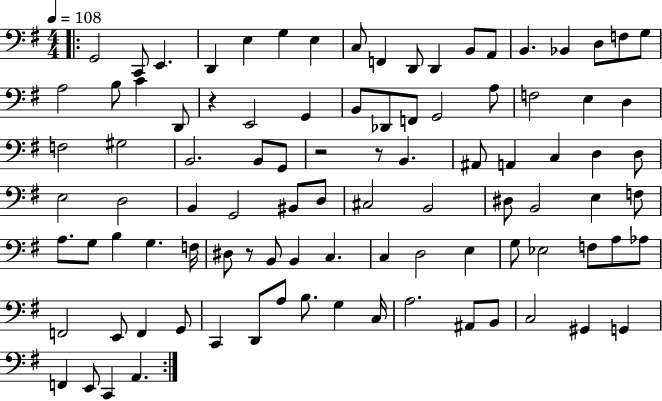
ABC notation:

X:1
T:
M:4/4
L:1/8
Q:1/4=108
K:G clef=bass
|: G,,4 C,, E,,3 | D,,2 E,2 G,2 E,2 | C, =F,,2 D,, D,,2 B,, A,, | B,,3 _B,,2 D, =F, G, |
A,4 B, C2 D,, | z2 E,,4 G,,2 | B,, _D,, =F,, G,,4 A, | =F,4 E,2 D,2 |
=F,4 ^G,4 | B,,6 B,, G,, | z4 z B,,3 | ^A,, =A,,2 C,2 D,2 D, |
E,4 D,4 | B,,2 G,,4 ^B,, D, | ^C,4 B,,4 | ^D, B,,4 E,2 =F, |
A,3/2 G, B,2 G,3 =F,/2 | ^D, z B,, B,,2 C,3 | C,2 D,4 E,2 | G, _E,4 =F, A, _A, |
=F,,4 E,, =F,,2 G,, | C,,2 D,, A, B,3/2 G,2 C,/2 | A,6 ^A,, B,, | C,4 ^G,,2 =G,,2 |
=F,,2 E,, C,,2 A,,3 :|